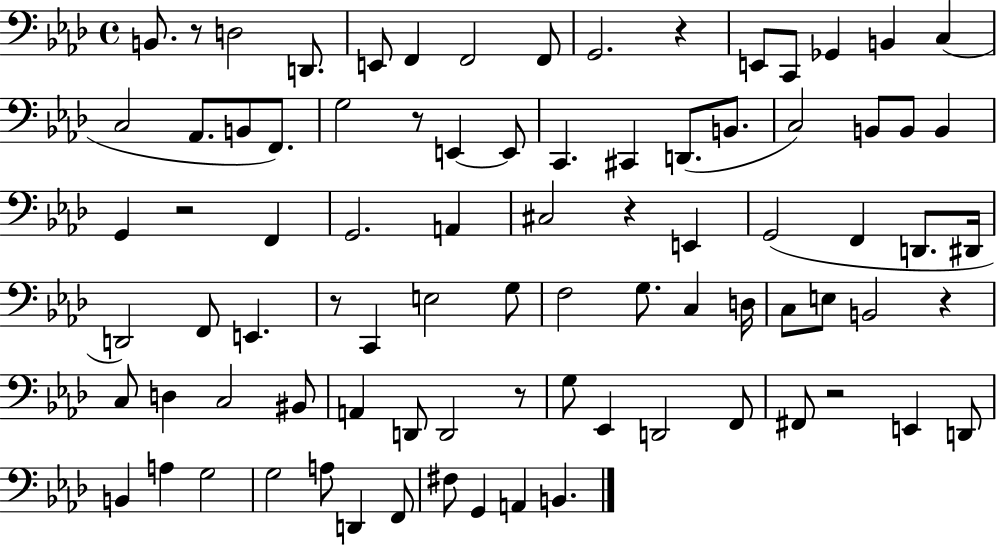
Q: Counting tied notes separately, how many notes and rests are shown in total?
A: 85